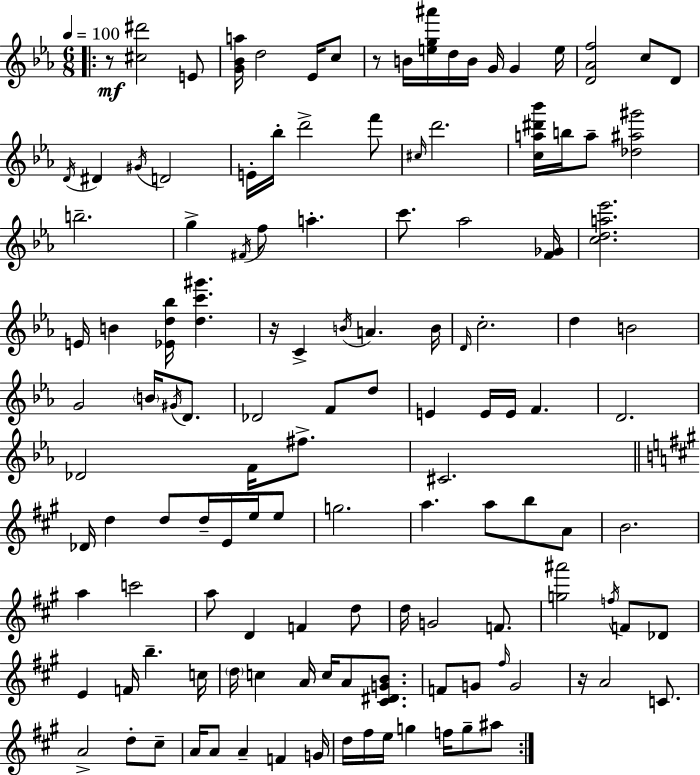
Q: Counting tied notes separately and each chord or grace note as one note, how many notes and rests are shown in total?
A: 128